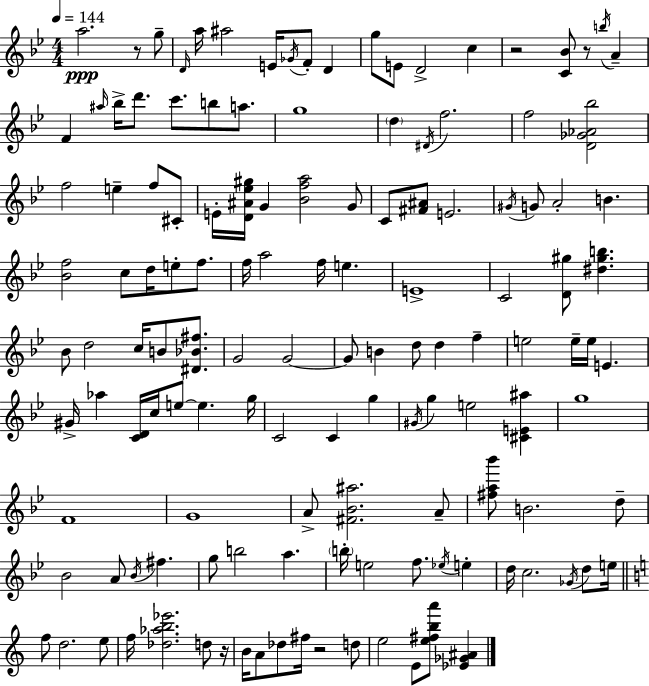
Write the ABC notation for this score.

X:1
T:
M:4/4
L:1/8
Q:1/4=144
K:Gm
!ppp!a6 z !tenuto!g | {D/2} a/2 ^a4 =E/2 {/_G/2} .F D2 | g =E !accent!D4 c2 | z4 [CB] z {/=b/2} !tenuto!A2 |
F2 {^a/2} !accent!b/2 d'3/2 c'3/2 =b =a3/2 | g8 | d2 {/^D/2} f6 | f4 [D_G_Ab]4 |
f4 !tenuto!=e2 f .^C | .=E/2 [D^A_e^g]/2 =G2 [Bf=a]4 =G | C [^F^A] =E6 | {/^G/2} =G .A4 =B3 |
[Bf]4 c d/2 .=e f3/2 | f/2 a4 f/2 =e3 | !accent!=E8 | C4 [D^g] [^d^g=b]3 |
B d4 c/2 =B [^D_B^f]3/2 | G4 G4- | G =B2 d d2 !tenuto!f2 | =e4 !tenuto!=e/2 =e/2 =E3 |
!accent!^G/2 _a2 [CD]/2 c/2 =e- =e3 =g/2 | C4 C2 g2 | {/^G/2} =g2 =e4 [^C=E^a]2 | g8 |
F8 | G8 | !accent!A [^FB^a]6 !tenuto!=A | [^fab'] =B6 !tenuto!d |
B4 A {/B/2} ^f3 | g =b4 a3 | .=b/2 =e4 f3/2 {/_e/2} .=e2 | d/2 c6 {/_G/2} d =e/2 ||
K:C
f d6 e | f/2 [_d_ab_e']6 =d z/2 | B/2 A _d ^f/2 z4 =d | e4 E [e^fba'] [_E_G^A]2 |]